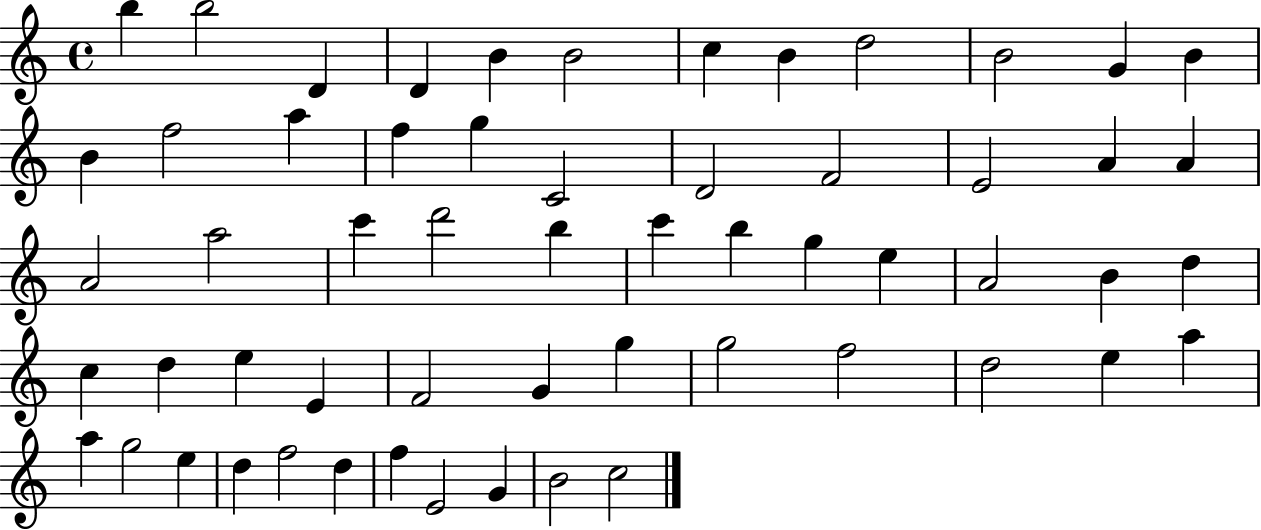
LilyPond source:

{
  \clef treble
  \time 4/4
  \defaultTimeSignature
  \key c \major
  b''4 b''2 d'4 | d'4 b'4 b'2 | c''4 b'4 d''2 | b'2 g'4 b'4 | \break b'4 f''2 a''4 | f''4 g''4 c'2 | d'2 f'2 | e'2 a'4 a'4 | \break a'2 a''2 | c'''4 d'''2 b''4 | c'''4 b''4 g''4 e''4 | a'2 b'4 d''4 | \break c''4 d''4 e''4 e'4 | f'2 g'4 g''4 | g''2 f''2 | d''2 e''4 a''4 | \break a''4 g''2 e''4 | d''4 f''2 d''4 | f''4 e'2 g'4 | b'2 c''2 | \break \bar "|."
}